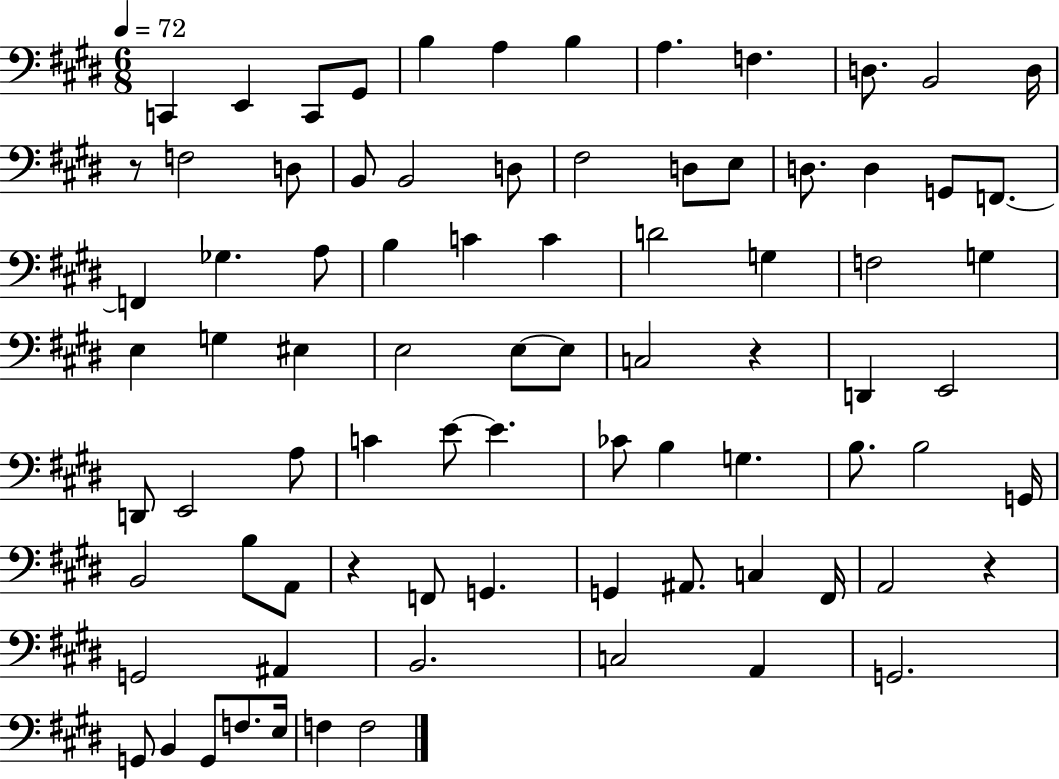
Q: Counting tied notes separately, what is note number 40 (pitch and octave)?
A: E3